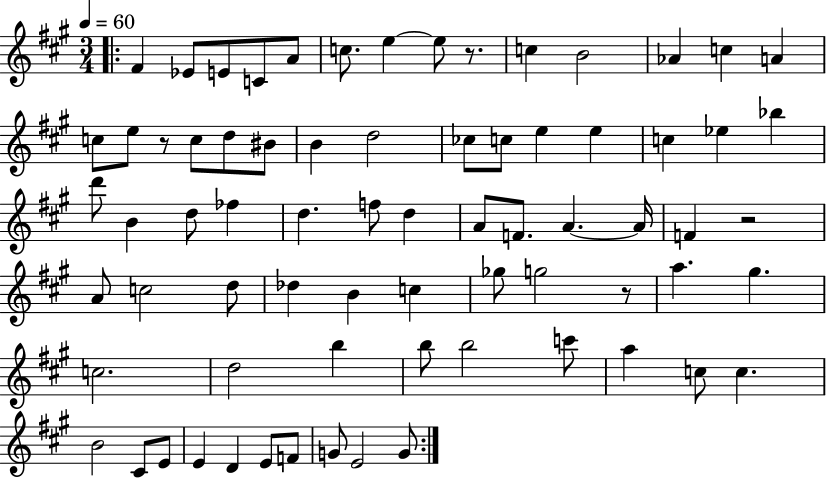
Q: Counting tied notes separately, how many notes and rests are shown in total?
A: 72